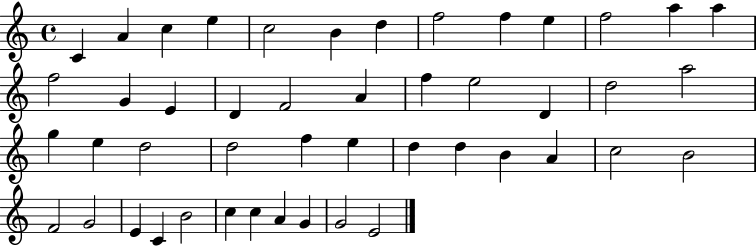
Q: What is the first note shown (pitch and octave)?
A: C4